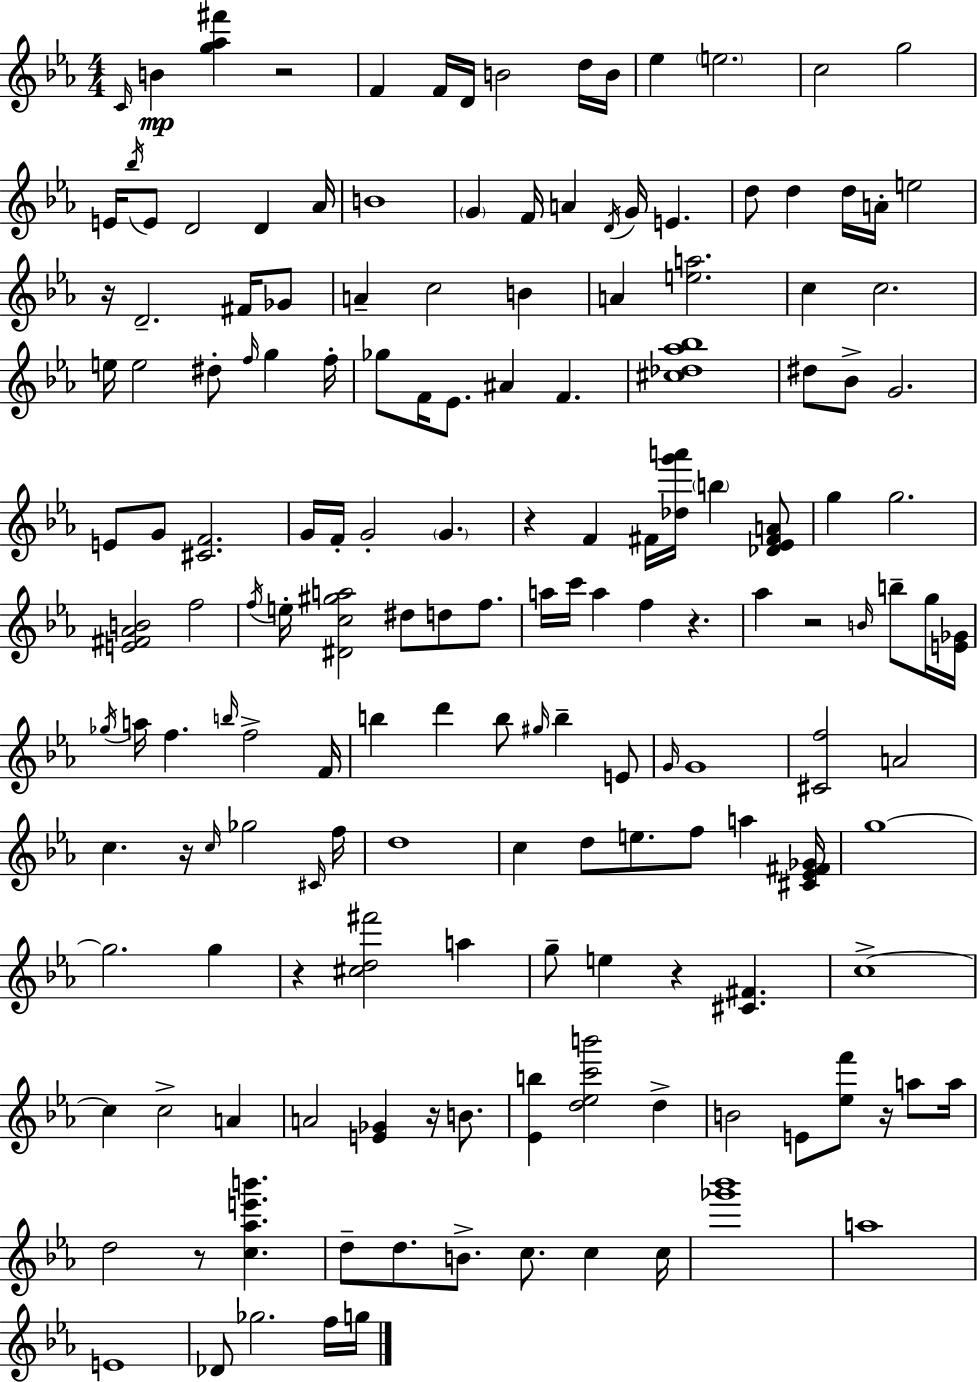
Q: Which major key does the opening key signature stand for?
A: Eb major